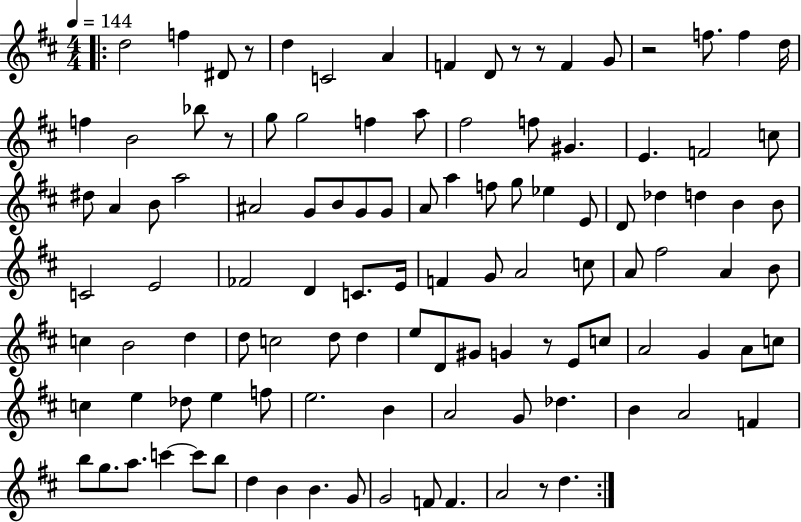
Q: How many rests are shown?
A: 7